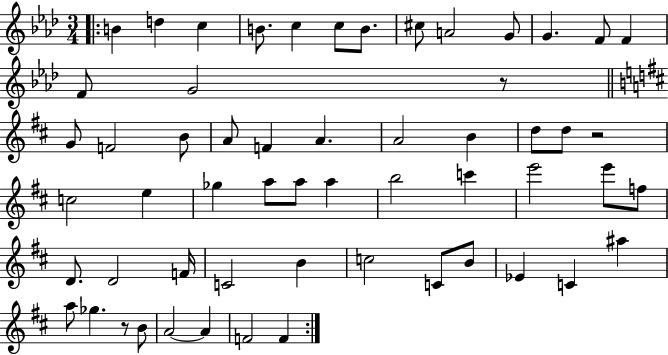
B4/q D5/q C5/q B4/e. C5/q C5/e B4/e. C#5/e A4/h G4/e G4/q. F4/e F4/q F4/e G4/h R/e G4/e F4/h B4/e A4/e F4/q A4/q. A4/h B4/q D5/e D5/e R/h C5/h E5/q Gb5/q A5/e A5/e A5/q B5/h C6/q E6/h E6/e F5/e D4/e. D4/h F4/s C4/h B4/q C5/h C4/e B4/e Eb4/q C4/q A#5/q A5/e Gb5/q. R/e B4/e A4/h A4/q F4/h F4/q